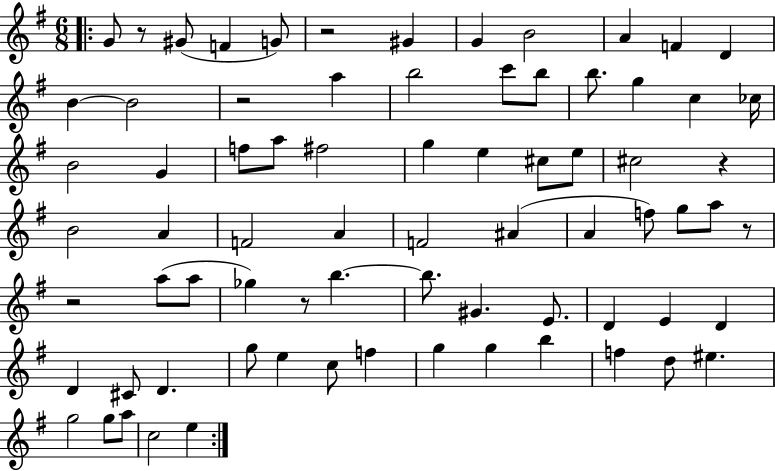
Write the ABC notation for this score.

X:1
T:
M:6/8
L:1/8
K:G
|: G z (^G =F2 =G) | z4 ^G2 | G2 B4 | A2 =F2 D2 |
B2- B4 | z4 a2 | b4 c' b | b3/2 g2 c2 _c/2 |
B4 G2 | =f a ^f4 | g2 e2 ^c e | ^c4 z2 |
B4 A2 | =F4 A2 | =F4 (^A2 | A2 =f) g a z |
z4 (a a | _g2) z b3- | b3/2 ^G3 E3/2 | D2 E2 D2 |
D2 ^C D3 | g e2 c =f2 | g2 g2 b2 | =f2 d ^e3 |
g4 g a | c4 e2 :|